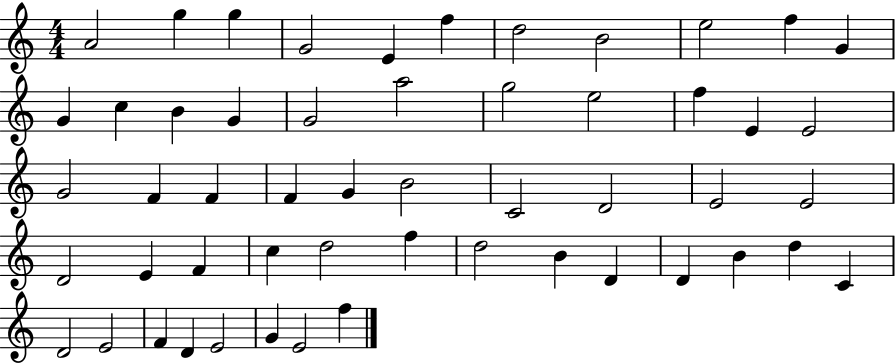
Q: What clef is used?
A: treble